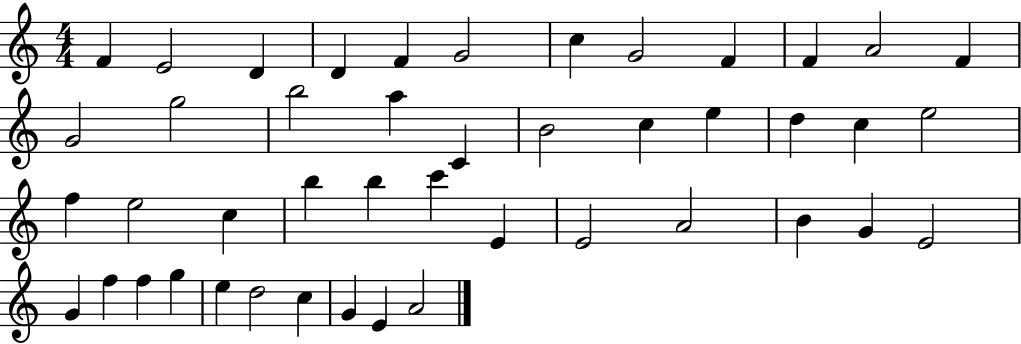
{
  \clef treble
  \numericTimeSignature
  \time 4/4
  \key c \major
  f'4 e'2 d'4 | d'4 f'4 g'2 | c''4 g'2 f'4 | f'4 a'2 f'4 | \break g'2 g''2 | b''2 a''4 c'4 | b'2 c''4 e''4 | d''4 c''4 e''2 | \break f''4 e''2 c''4 | b''4 b''4 c'''4 e'4 | e'2 a'2 | b'4 g'4 e'2 | \break g'4 f''4 f''4 g''4 | e''4 d''2 c''4 | g'4 e'4 a'2 | \bar "|."
}